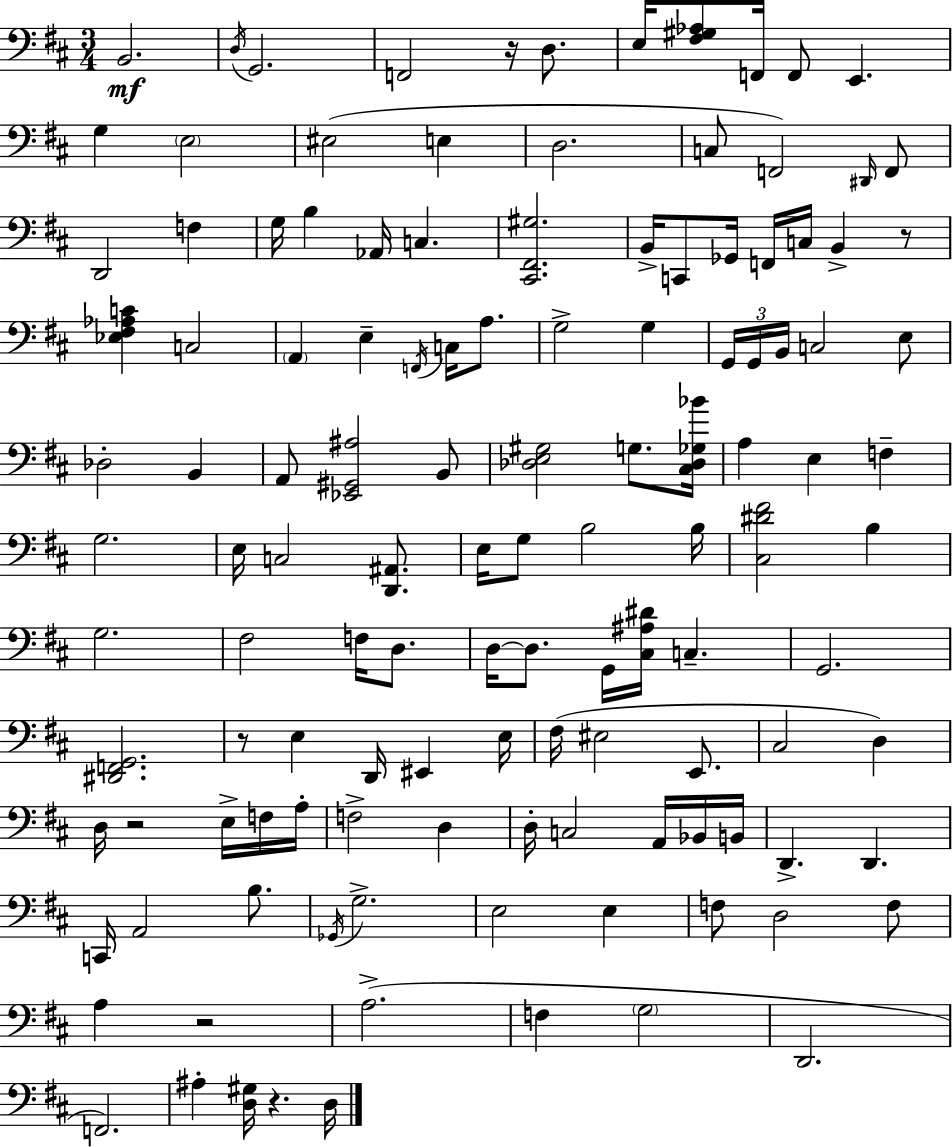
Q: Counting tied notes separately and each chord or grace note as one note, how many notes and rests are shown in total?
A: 125